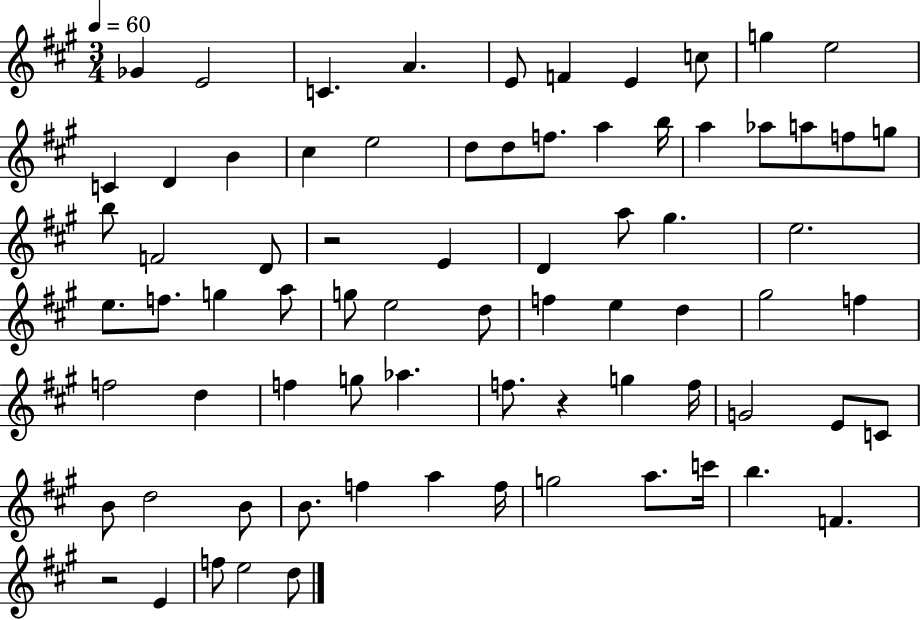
{
  \clef treble
  \numericTimeSignature
  \time 3/4
  \key a \major
  \tempo 4 = 60
  ges'4 e'2 | c'4. a'4. | e'8 f'4 e'4 c''8 | g''4 e''2 | \break c'4 d'4 b'4 | cis''4 e''2 | d''8 d''8 f''8. a''4 b''16 | a''4 aes''8 a''8 f''8 g''8 | \break b''8 f'2 d'8 | r2 e'4 | d'4 a''8 gis''4. | e''2. | \break e''8. f''8. g''4 a''8 | g''8 e''2 d''8 | f''4 e''4 d''4 | gis''2 f''4 | \break f''2 d''4 | f''4 g''8 aes''4. | f''8. r4 g''4 f''16 | g'2 e'8 c'8 | \break b'8 d''2 b'8 | b'8. f''4 a''4 f''16 | g''2 a''8. c'''16 | b''4. f'4. | \break r2 e'4 | f''8 e''2 d''8 | \bar "|."
}